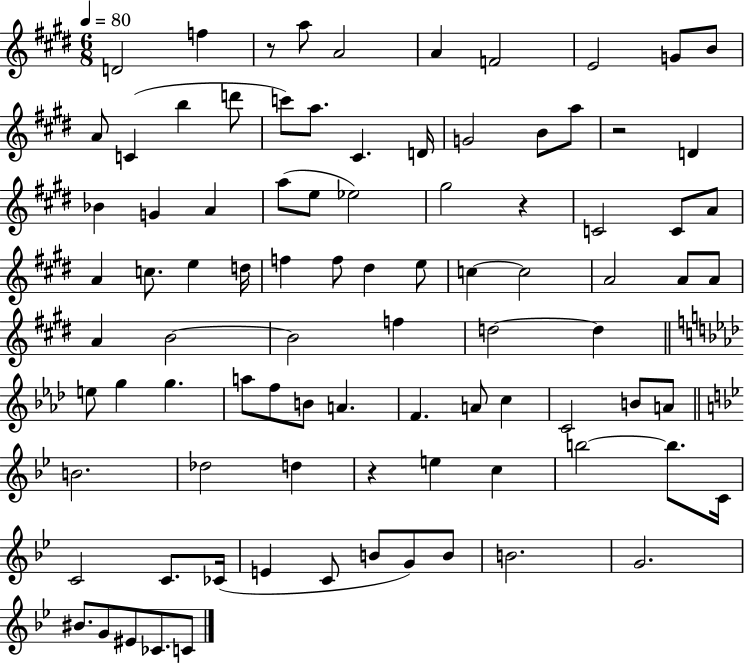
X:1
T:
M:6/8
L:1/8
Q:1/4=80
K:E
=D4 =f2 | z a A4 | A2 =F4 | E4 =G B |
A (=C2 b2 =d' | =c') a3/2 ^C3 =D/2 | =G4 B a | z4 =D2 |
_B2 =G2 A2 | (a e _e4) | g4 z2 | =C4 =C A |
A2 =c3/2 e2 =d/2 | =f2 =f d2 e | =c2- =c4 | A4 A A |
A2 B4- | B4 =f2 | =d4- =d2 ||
K:Ab
=e g2 g3 | =a f =B =A3 | F3 =A c2 | C4 =B =A ||
K:Bb
=B6 | _d4 =d2 | z2 =e2 c2 | =b4- =b3/2 C/2 |
C4 C3/2 (_C/2 | =E2 C =B G) =B | =B6 | G6 |
^B3/2 G ^E _C3/2 =C |]